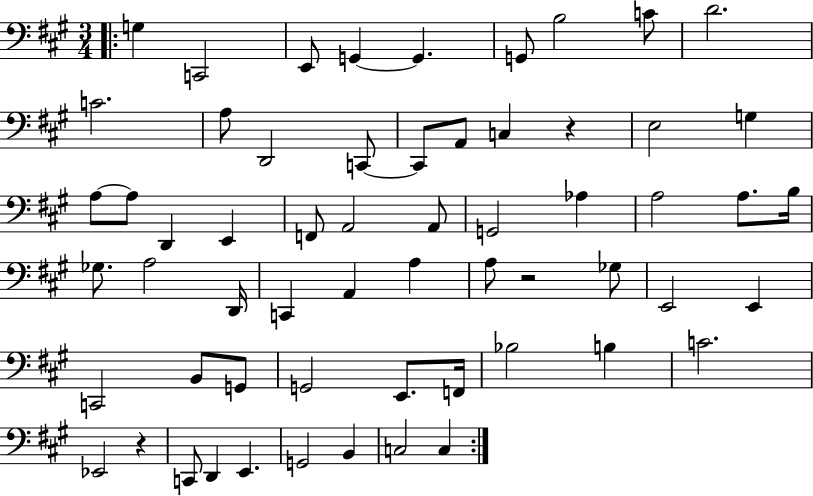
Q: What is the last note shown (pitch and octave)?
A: C3